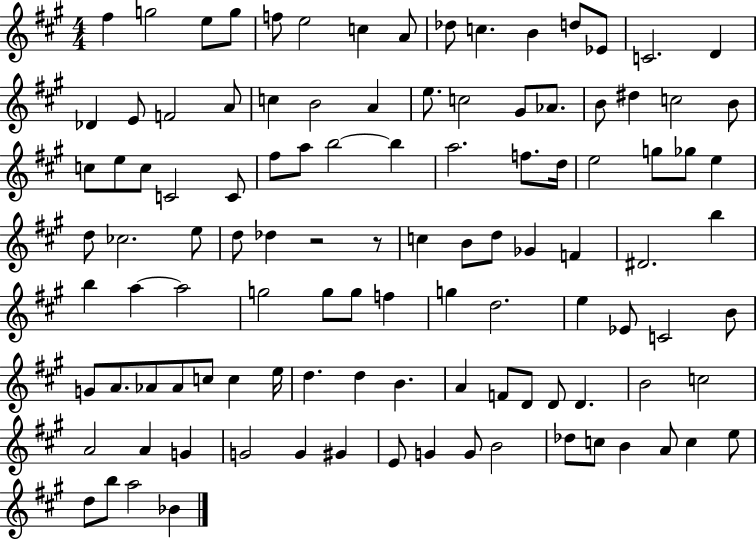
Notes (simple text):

F#5/q G5/h E5/e G5/e F5/e E5/h C5/q A4/e Db5/e C5/q. B4/q D5/e Eb4/e C4/h. D4/q Db4/q E4/e F4/h A4/e C5/q B4/h A4/q E5/e. C5/h G#4/e Ab4/e. B4/e D#5/q C5/h B4/e C5/e E5/e C5/e C4/h C4/e F#5/e A5/e B5/h B5/q A5/h. F5/e. D5/s E5/h G5/e Gb5/e E5/q D5/e Cb5/h. E5/e D5/e Db5/q R/h R/e C5/q B4/e D5/e Gb4/q F4/q D#4/h. B5/q B5/q A5/q A5/h G5/h G5/e G5/e F5/q G5/q D5/h. E5/q Eb4/e C4/h B4/e G4/e A4/e. Ab4/e Ab4/e C5/e C5/q E5/s D5/q. D5/q B4/q. A4/q F4/e D4/e D4/e D4/q. B4/h C5/h A4/h A4/q G4/q G4/h G4/q G#4/q E4/e G4/q G4/e B4/h Db5/e C5/e B4/q A4/e C5/q E5/e D5/e B5/e A5/h Bb4/q